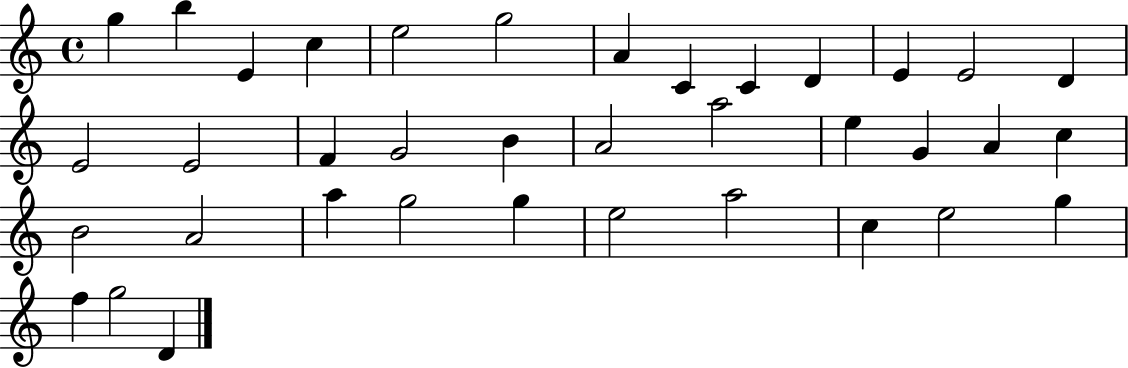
X:1
T:
M:C
L:1/8
K:C
g2 b2 E2 c2 | e4 g4 | A2 C2 C2 D2 | E2 E4 D2 |
E4 E4 | F2 G4 B2 | A4 a4 | e2 G2 A2 c2 |
B4 A4 | a2 g4 g2 | e4 a4 | c2 e4 g2 |
f2 g4 D2 |]